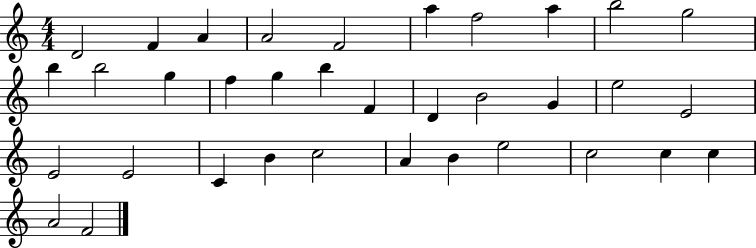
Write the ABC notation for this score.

X:1
T:
M:4/4
L:1/8
K:C
D4 F2 A2 | A4 F4 | a2 f4 a2 | b4 g4 |
b2 b4 g2 | f2 g2 b2 F2 | D2 B4 G2 | e4 E4 |
E4 E4 | C2 B2 c4 | A2 B2 e4 | c4 c2 c2 |
A4 F4 |]